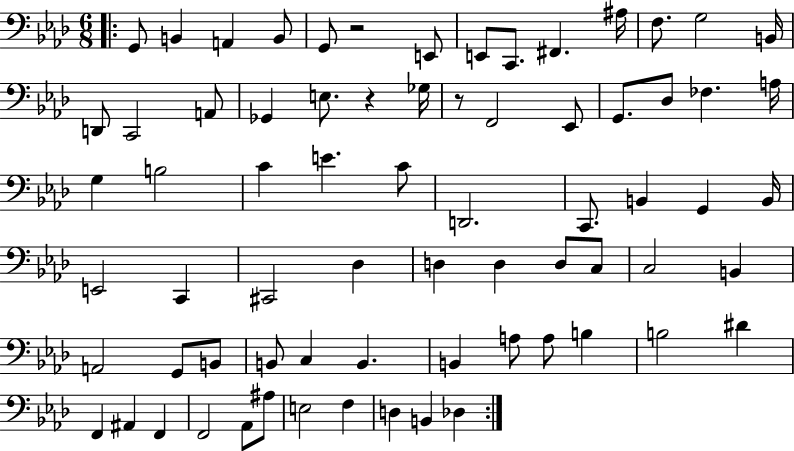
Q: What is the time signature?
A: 6/8